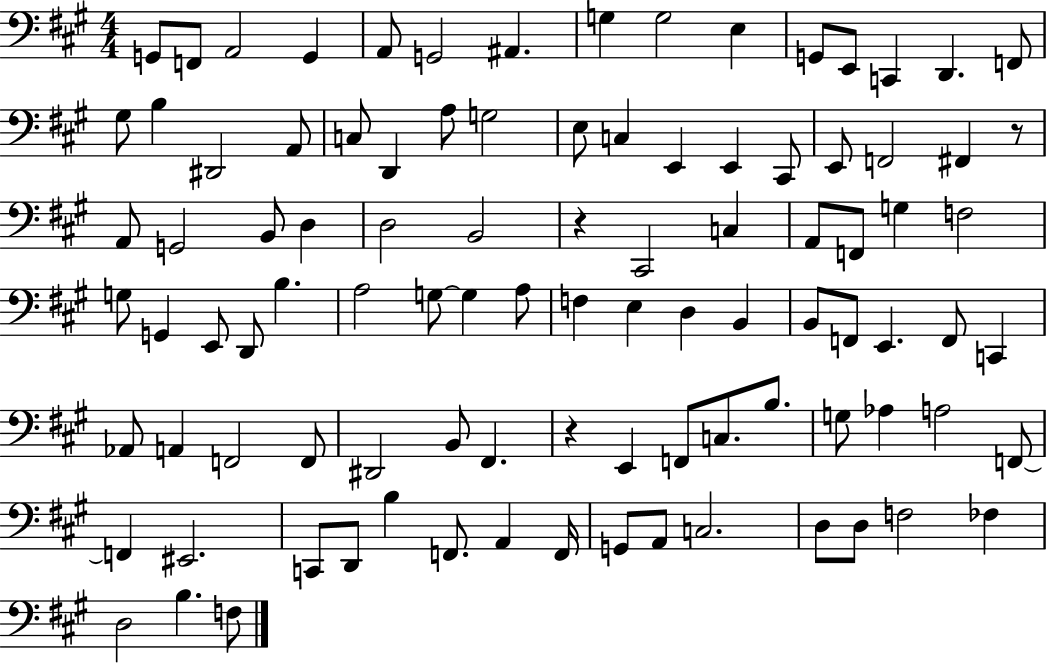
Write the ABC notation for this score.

X:1
T:
M:4/4
L:1/8
K:A clef=bass
=G,, =F,, A,,4 =G,,2 | A,, =G,,4 ^A,,3 | =G,2 =G,4 E,2 | =G,, E,, =C,,2 D,,3 =F,, |
G, B,2 ^D,,4 A,, | =C, D,,2 A, =G,4 | E, =C,2 E,,2 E,,2 ^C,, | E,, =F,,4 ^F,,2 z |
A,, =G,,4 B,, D,2 | D,4 B,,4 | z2 C,,4 =C,2 | A,, =F,, =G,2 =F,4 |
=G, =G,,2 E,, D,, B,3 | A,4 =G,- =G,2 A, | =F,2 E,2 D,2 B,,2 | B,, =F,, E,,3 =F,, =C,,2 |
_A,, =A,,2 =F,,4 =F,, | ^D,,4 B,, F,,3 | z2 E,,2 =F,, =C,3/2 B,3/2 | =G, _A,2 =A,4 =F,,- |
=F,,2 ^E,,6 | =C,, D,, B,2 =F,,3/2 A,,2 =F,,/2 | =G,, A,, =C,6 | D, D, =F,4 _F,2 |
D,4 B,3 =F, |]